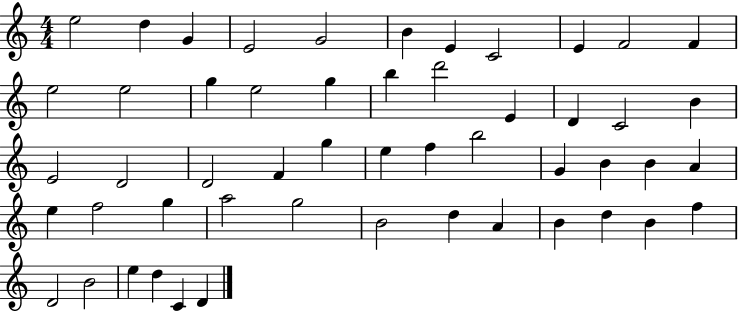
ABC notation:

X:1
T:
M:4/4
L:1/8
K:C
e4 d2 G2 | E4 G4 | B2 E2 C4 | E2 F4 F2 |
e4 e4 | g2 e4 g2 | b2 d'4 E2 | D2 C4 B2 |
E4 D4 | D4 F2 g2 | e2 f2 b4 | G2 B2 B2 A2 |
e2 f4 g2 | a4 g4 | B4 d2 A2 | B2 d2 B2 f2 |
D4 B4 | e2 d2 C2 D2 |]